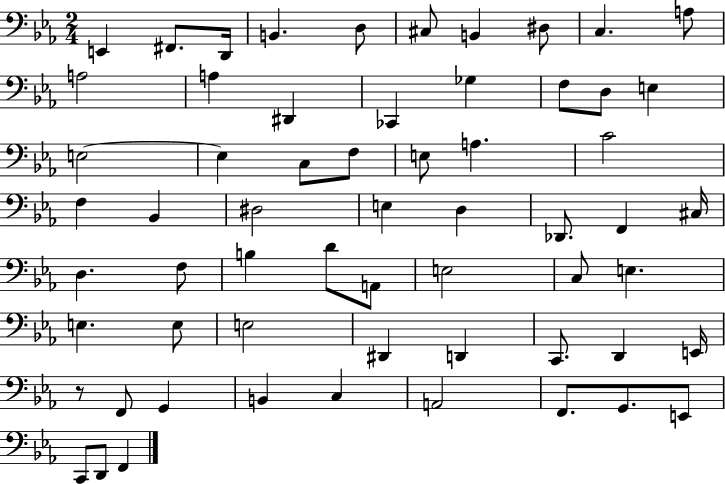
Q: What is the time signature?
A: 2/4